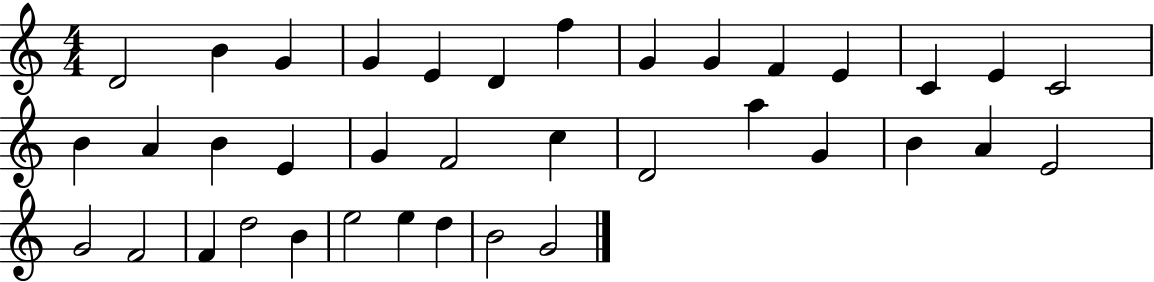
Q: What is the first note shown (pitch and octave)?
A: D4